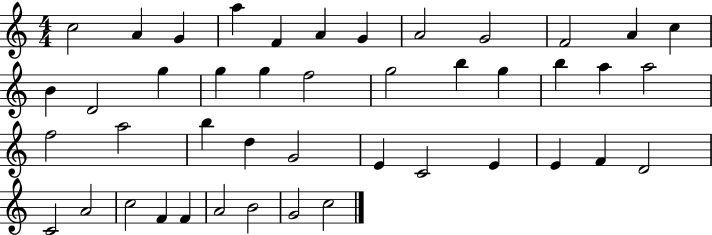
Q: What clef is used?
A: treble